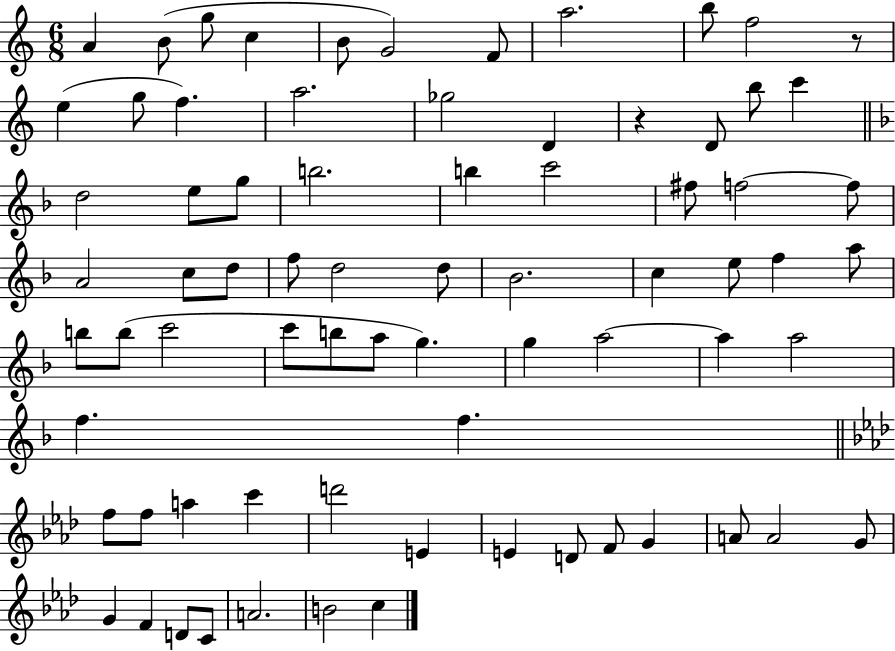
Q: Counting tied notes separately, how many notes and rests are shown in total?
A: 74